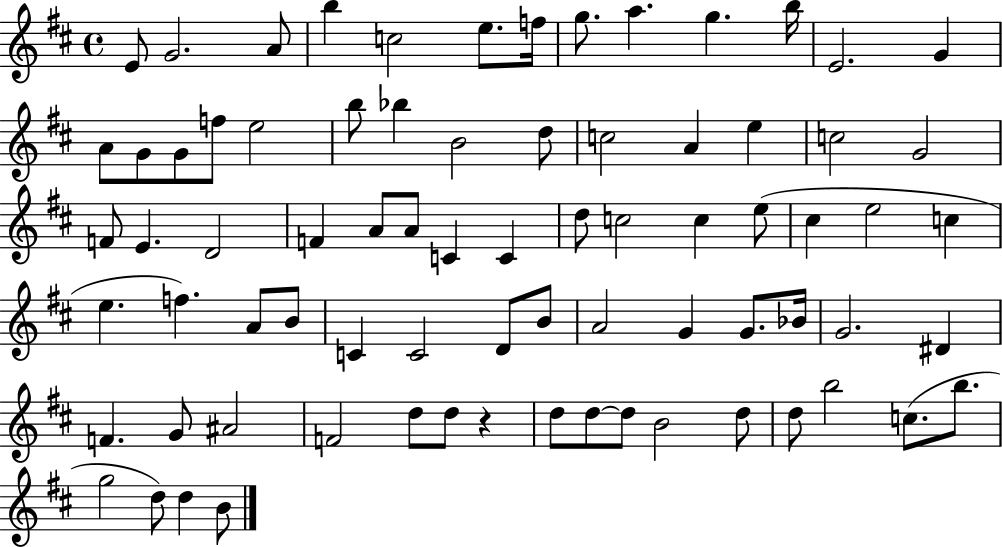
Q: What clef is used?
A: treble